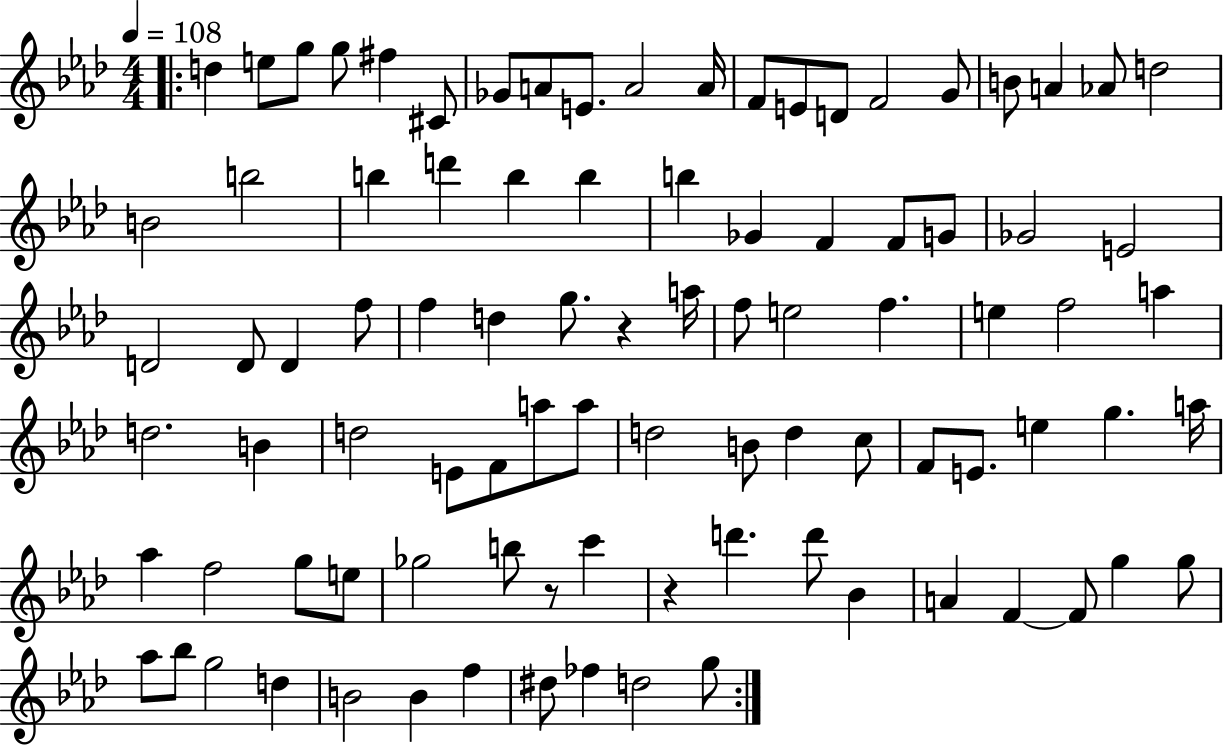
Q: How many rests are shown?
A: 3